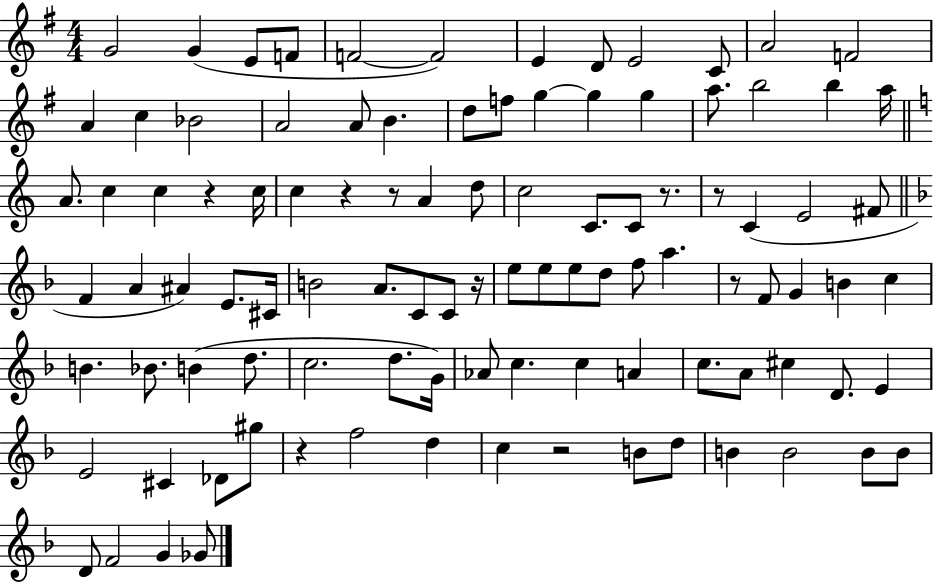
{
  \clef treble
  \numericTimeSignature
  \time 4/4
  \key g \major
  g'2 g'4( e'8 f'8 | f'2~ f'2) | e'4 d'8 e'2 c'8 | a'2 f'2 | \break a'4 c''4 bes'2 | a'2 a'8 b'4. | d''8 f''8 g''4~ g''4 g''4 | a''8. b''2 b''4 a''16 | \break \bar "||" \break \key c \major a'8. c''4 c''4 r4 c''16 | c''4 r4 r8 a'4 d''8 | c''2 c'8. c'8 r8. | r8 c'4( e'2 fis'8 | \break \bar "||" \break \key f \major f'4 a'4 ais'4) e'8. cis'16 | b'2 a'8. c'8 c'8 r16 | e''8 e''8 e''8 d''8 f''8 a''4. | r8 f'8 g'4 b'4 c''4 | \break b'4. bes'8. b'4( d''8. | c''2. d''8. g'16) | aes'8 c''4. c''4 a'4 | c''8. a'8 cis''4 d'8. e'4 | \break e'2 cis'4 des'8 gis''8 | r4 f''2 d''4 | c''4 r2 b'8 d''8 | b'4 b'2 b'8 b'8 | \break d'8 f'2 g'4 ges'8 | \bar "|."
}